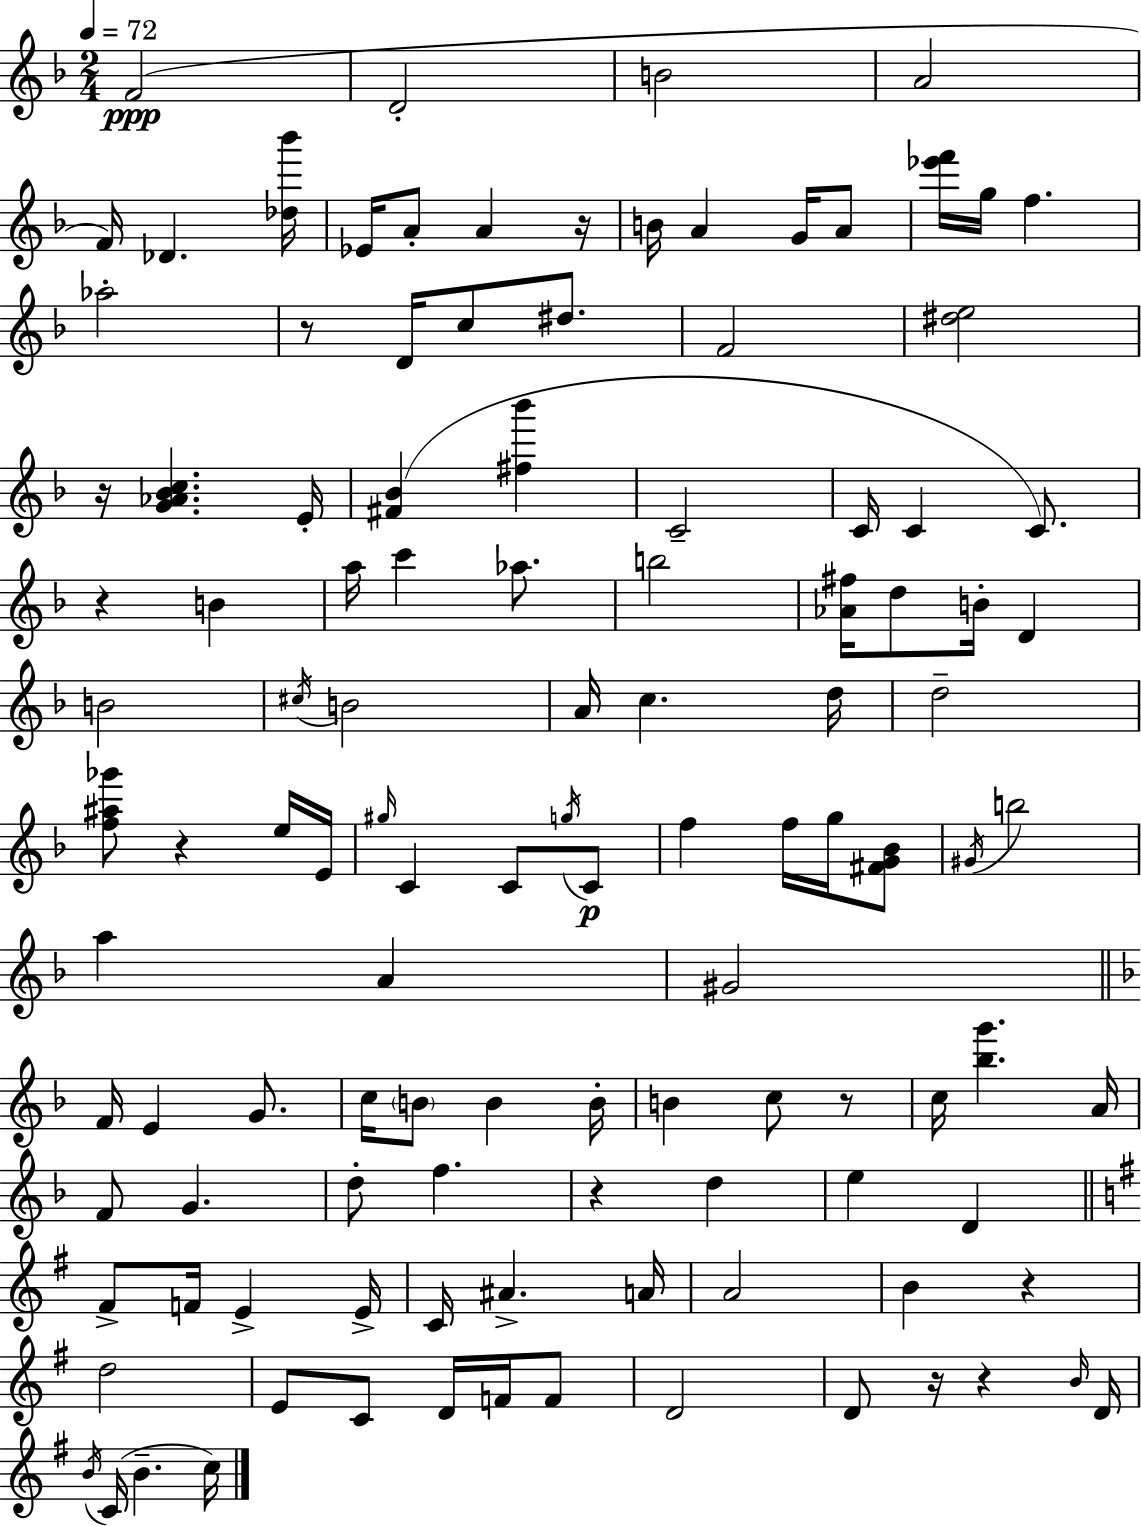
X:1
T:
M:2/4
L:1/8
Q:1/4=72
K:F
(!ppp!F4 | .D4 | =B4 | A4 |
F/2) _D3 [_db']/2 | _E/2 .A A2 z/2 | =B/2 A2 G/2 A | [_e'f']/2 g/2 f3 |
._a4 | z D/2 c ^d3/2 | F4 | [^de]4 |
z/2 [G_ABc]3 .E/2 | ([^FB]2 [^fb']2 | !tenuto!C4 | C/2 C2 C3/2) |
z2 =B2 | a/2 c'2 _a3/2 | =b4 | [_A^f]/2 d .=B/2 D2 |
=B4 | {/^c/2} =B4 | A/2 c3 d/2 | !tenuto!d4 |
[f^a_g'] z2 e/2 E/2 | {^g/2} C2 C {/=g/2} !p!C | f2 f/2 g/2 [^FGB] | {/^G/2} =b4 |
a2 A2 | ^G4 ||
K:Dm
F/2 E2 G3/2 | c/2 =B =B2 .=B/2 | =B2 c z | c/2 [bg']3 A/2 |
F G3 | .d f3 | z2 d2 | e2 D2 ||
K:G
!accent!F =F/2 !accent!E2 !accent!E/2 | C/2 !accent!^A3 =A/2 | A4 | B2 z2 |
d4 | E C D/2 =F/2 =F | D4 | D z/2 z2 {B/2} D/2 |
{/B/2} (C/2 !tenuto!B3 c/2) |]